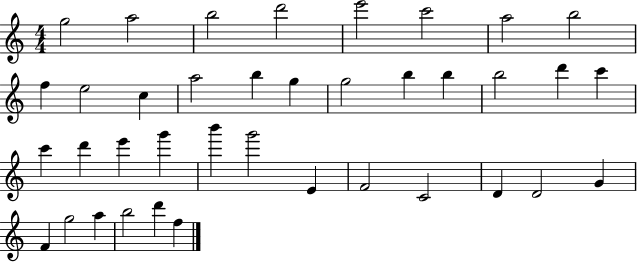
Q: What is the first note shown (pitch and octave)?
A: G5